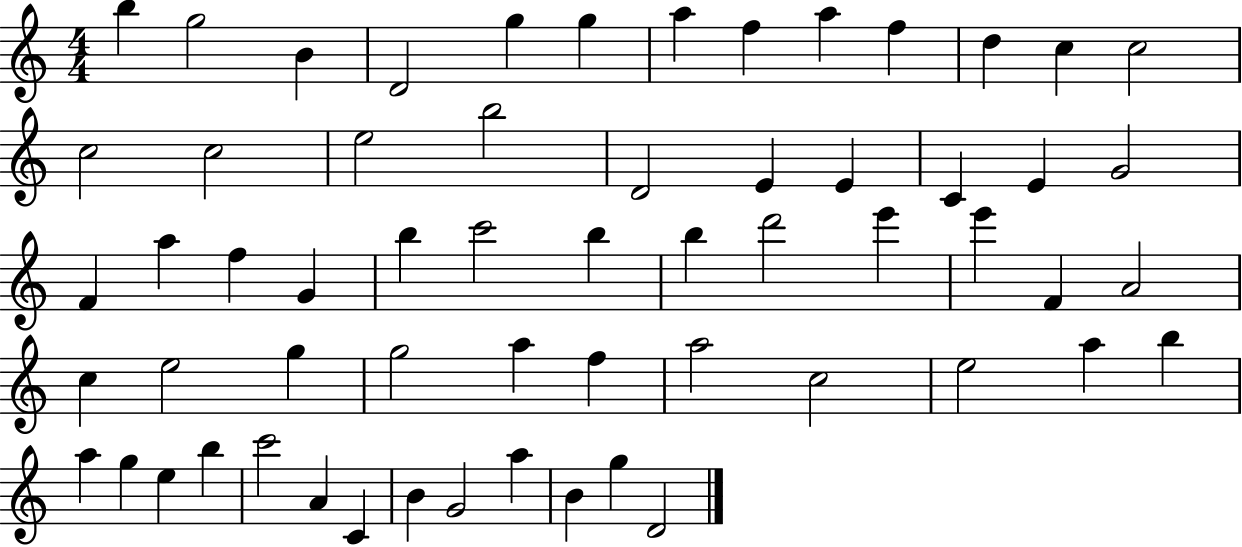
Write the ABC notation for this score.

X:1
T:
M:4/4
L:1/8
K:C
b2 g4 B2 | D4 g2 g2 | a2 f2 a2 f2 | d2 c2 c4 |
c4 c4 | e4 b4 | D4 E2 E2 | C2 E2 G4 |
F2 a2 f2 G2 | b2 c'4 b2 | b2 d'4 e'2 | e'2 F2 A4 |
c2 e4 g2 | g4 a2 f2 | a4 c4 | e4 a2 b2 |
a2 g2 e2 b2 | c'4 A2 C2 | B2 G4 a2 | B2 g2 D4 |]